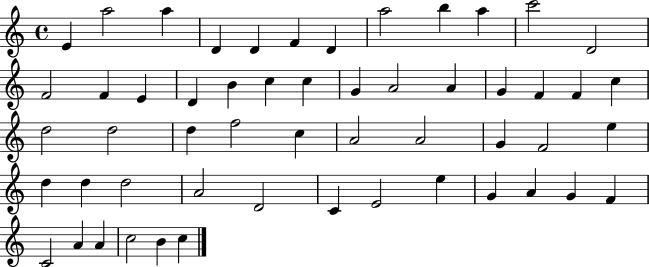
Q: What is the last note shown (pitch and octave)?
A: C5